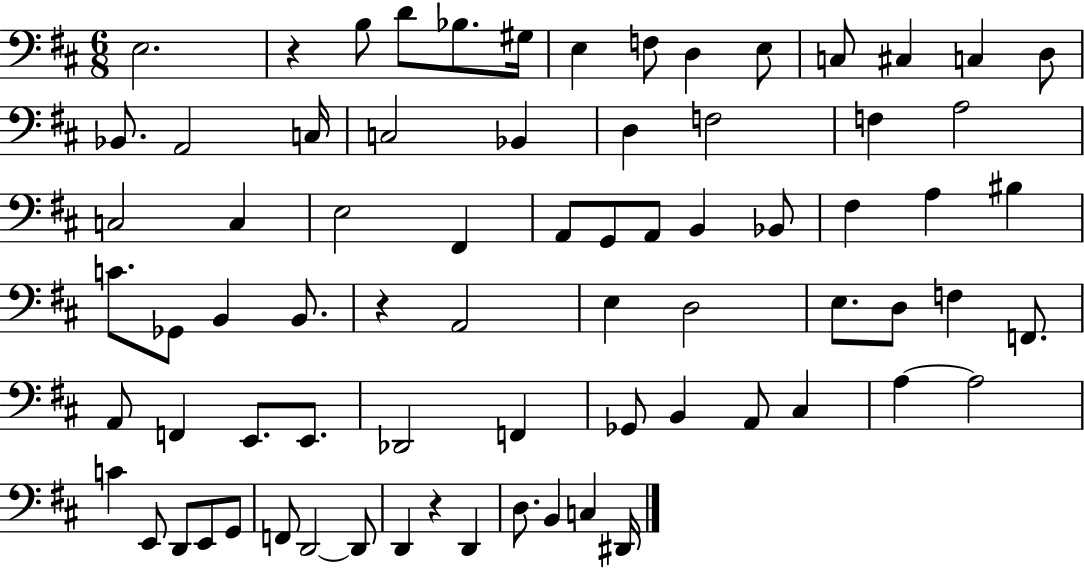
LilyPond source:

{
  \clef bass
  \numericTimeSignature
  \time 6/8
  \key d \major
  e2. | r4 b8 d'8 bes8. gis16 | e4 f8 d4 e8 | c8 cis4 c4 d8 | \break bes,8. a,2 c16 | c2 bes,4 | d4 f2 | f4 a2 | \break c2 c4 | e2 fis,4 | a,8 g,8 a,8 b,4 bes,8 | fis4 a4 bis4 | \break c'8. ges,8 b,4 b,8. | r4 a,2 | e4 d2 | e8. d8 f4 f,8. | \break a,8 f,4 e,8. e,8. | des,2 f,4 | ges,8 b,4 a,8 cis4 | a4~ a2 | \break c'4 e,8 d,8 e,8 g,8 | f,8 d,2~ d,8 | d,4 r4 d,4 | d8. b,4 c4 dis,16 | \break \bar "|."
}